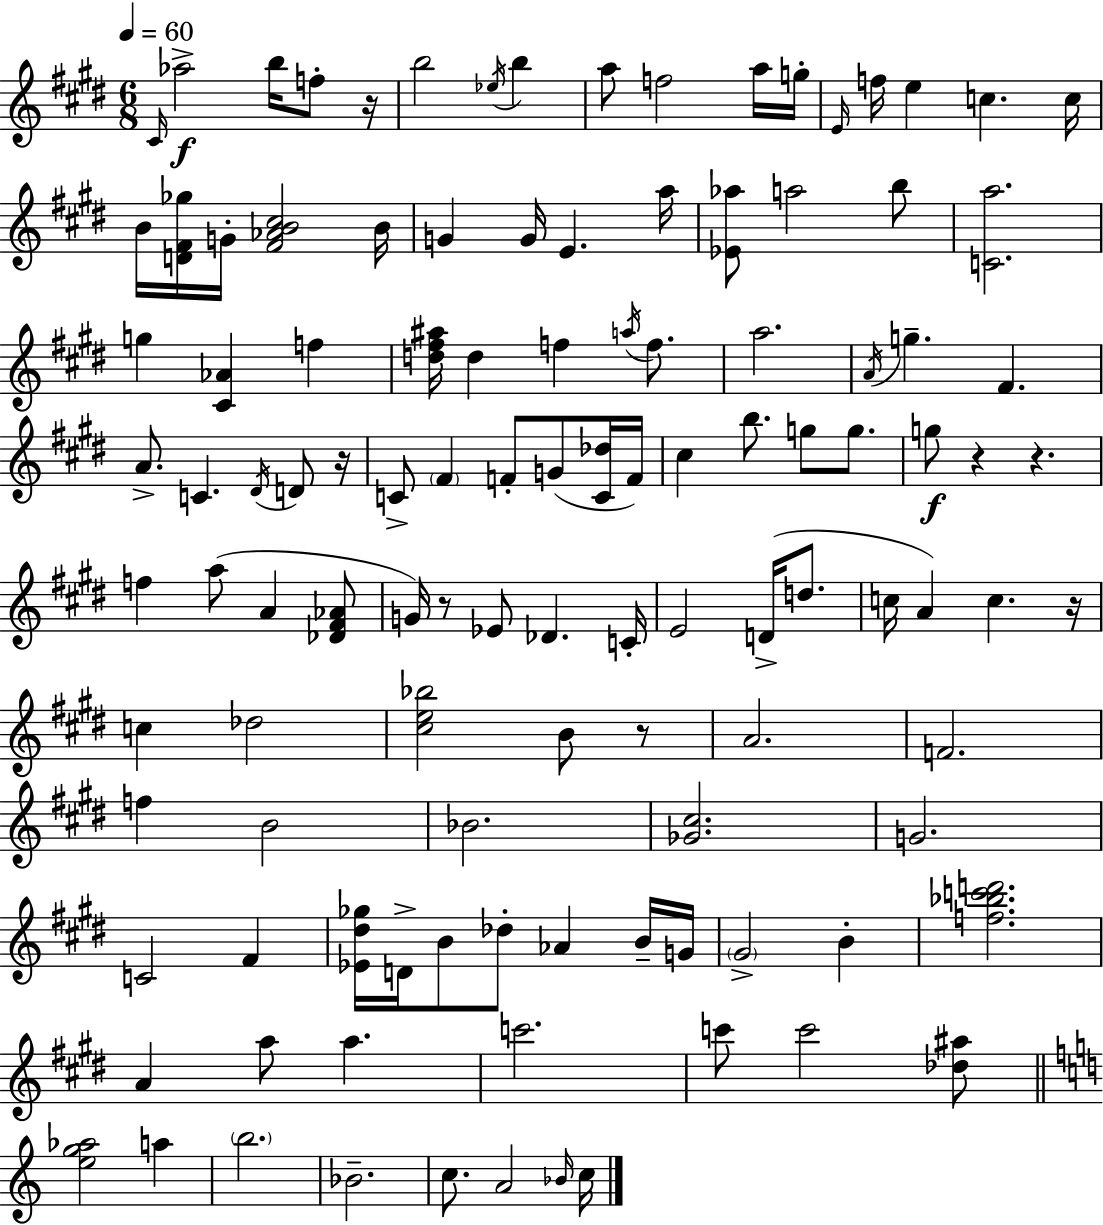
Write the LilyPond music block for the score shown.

{
  \clef treble
  \numericTimeSignature
  \time 6/8
  \key e \major
  \tempo 4 = 60
  \grace { cis'16 }\f aes''2-> b''16 f''8-. r16 | b''2 \acciaccatura { ees''16 } b''4 | a''8 f''2 a''16 g''16-. | \grace { e'16 } f''16 e''4 c''4. c''16 | \break b'16 <d' fis' ges''>16 g'16-. <fis' aes' b' cis''>2 b'16 | g'4 g'16 e'4. a''16 | <ees' aes''>8 a''2 b''8 | <c' a''>2. | \break g''4 <cis' aes'>4 f''4 | <d'' fis'' ais''>16 d''4 f''4 \acciaccatura { a''16 } f''8. | a''2. | \acciaccatura { a'16 } g''4.-- fis'4. | \break a'8.-> c'4. \acciaccatura { dis'16 } d'8 r16 | c'8-> \parenthesize fis'4 f'8-. g'8( <c' des''>16 f'16) | cis''4 b''8. g''8 g''8. | g''8\f r4 r4. | \break f''4 a''8( a'4 <des' fis' aes'>8 | g'16) r8 ees'8 des'4. c'16-. | e'2 d'16->( d''8. | c''16 a'4) c''4. r16 | \break c''4 des''2 | <cis'' e'' bes''>2 b'8 r8 | a'2. | f'2. | \break f''4 b'2 | bes'2. | <ges' cis''>2. | g'2. | \break c'2 fis'4 | <ees' dis'' ges''>16 d'16-> b'8 des''8-. aes'4 b'16-- g'16 | \parenthesize gis'2-> b'4-. | <f'' bes'' c''' d'''>2. | \break a'4 a''8 a''4. | c'''2. | c'''8 c'''2 <des'' ais''>8 | \bar "||" \break \key a \minor <e'' g'' aes''>2 a''4 | \parenthesize b''2. | bes'2.-- | c''8. a'2 \grace { bes'16 } c''16 | \break \bar "|."
}